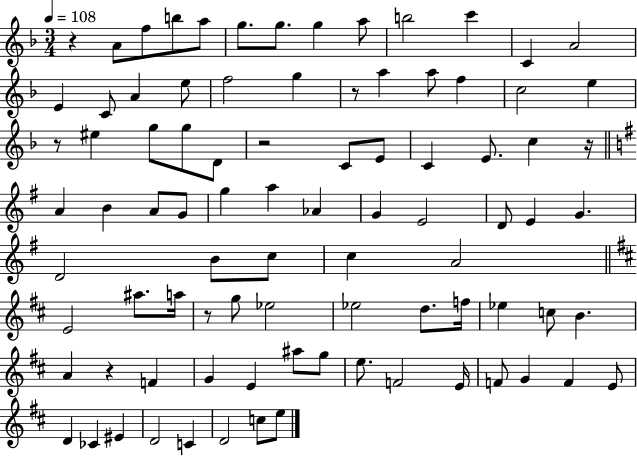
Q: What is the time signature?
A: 3/4